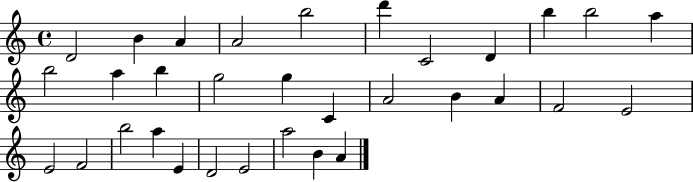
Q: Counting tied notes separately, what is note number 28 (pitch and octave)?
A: D4